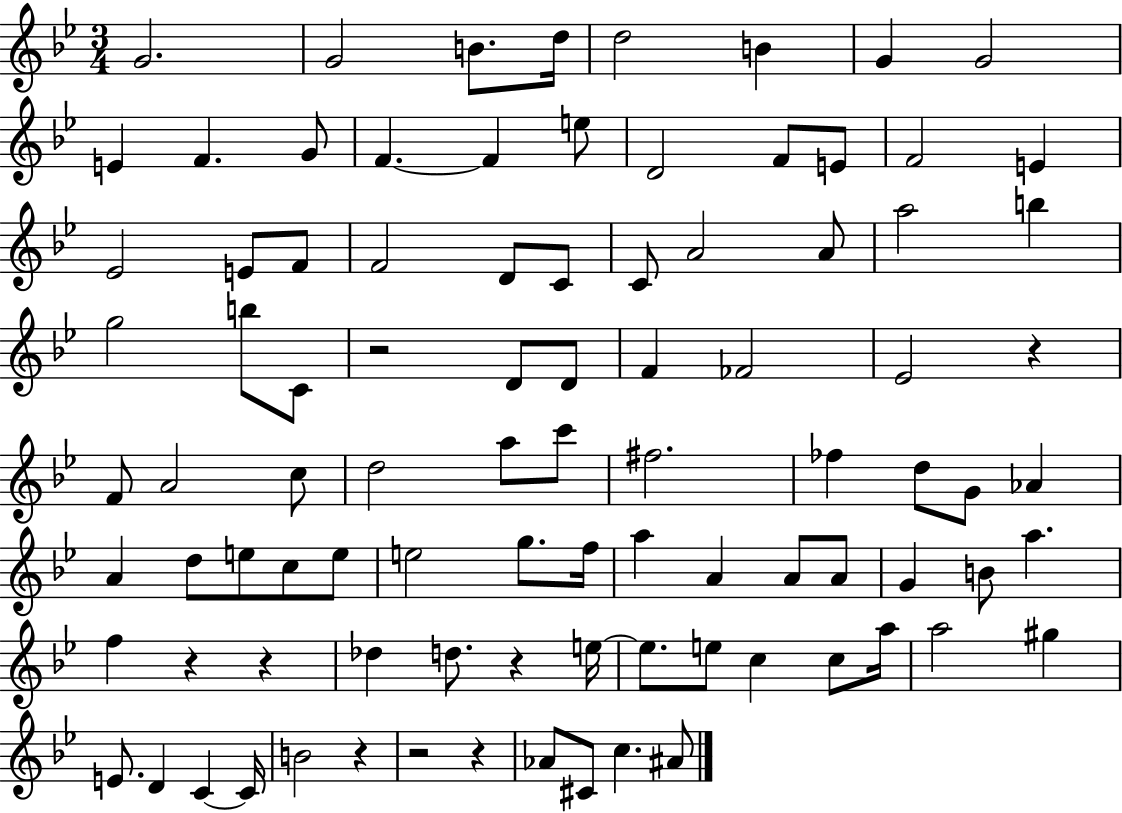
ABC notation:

X:1
T:
M:3/4
L:1/8
K:Bb
G6 | G4 =B3/2 d/2 | d4 =B2 | G2 G4 |
=E2 F3 G | F3- F2 =e | D4 F =E | F4 =E2 |
E4 =E F | F4 D C | C A4 A | a4 =b2 |
g4 =b C | z4 D D | F2 _F4 | E4 z2 |
F A4 c | d4 a c' | ^f6 | _f2 d G _A2 |
A2 d =e c =e | =e4 g3/2 f/2 | a2 A2 A A | G2 =B a3 |
f2 z2 z2 | _d2 =d3/2 z2 =e/2- | =e3/2 =e c2 c a/2 | a4 ^g2 |
=E3/2 D2 C2- C/2 | =B4 z2 | z4 z2 | _A ^C =c3 ^A |]